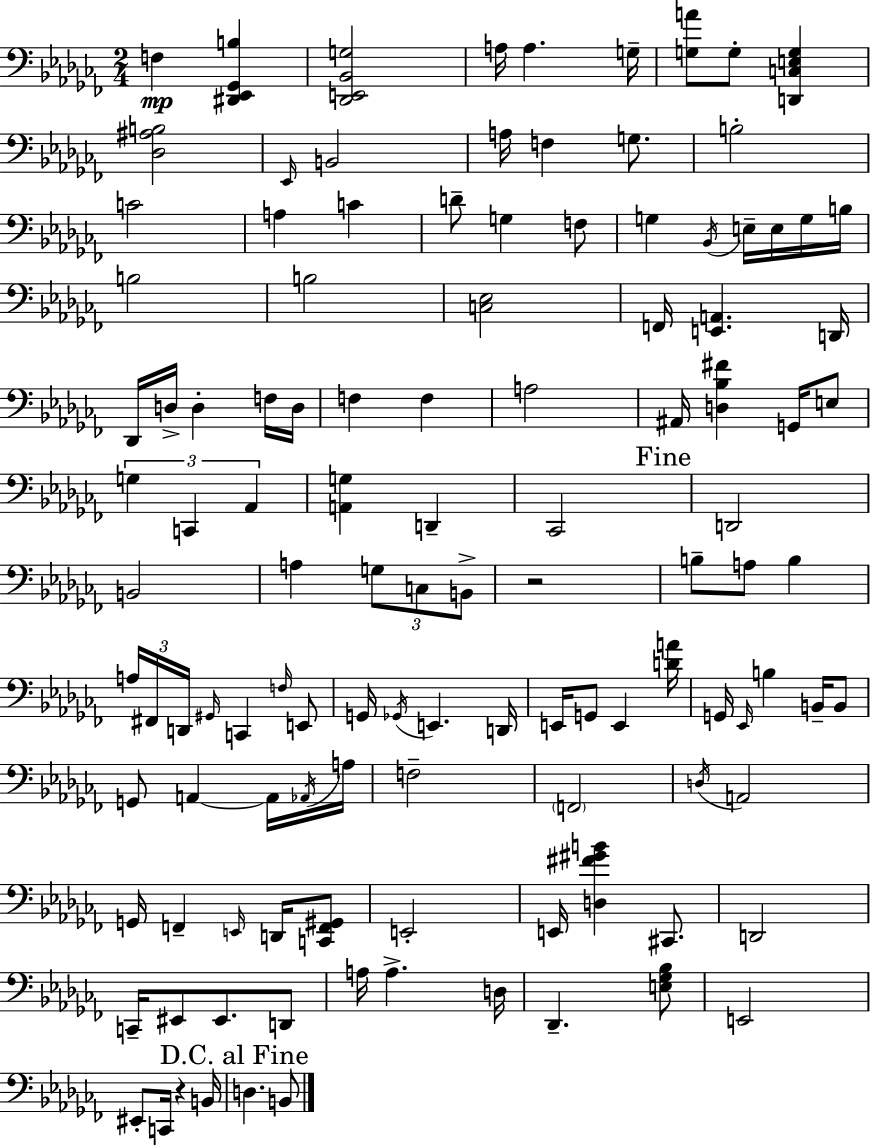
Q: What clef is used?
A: bass